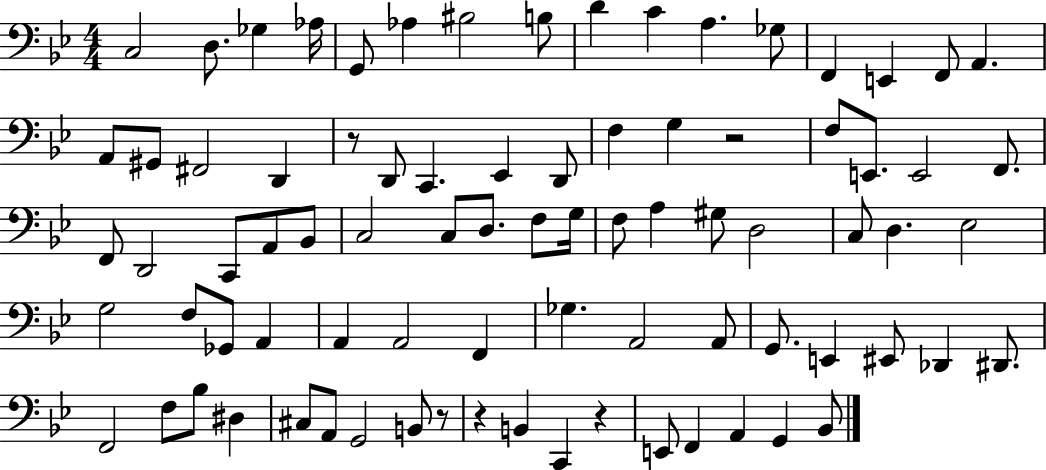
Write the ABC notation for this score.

X:1
T:
M:4/4
L:1/8
K:Bb clef=bass
C,4 D,3/2 _G,2 _A,/2 | G,, _A,2 ^B,4 =B, | D2 C2 A,3 _G, | F,,2 =E,,2 F,, A,,3 |
A,, ^G,, ^F,,4 D,,2 | z D,, C,,3 E,,2 D,, | F,2 G,2 z4 | F, =E,,3/2 =E,,4 F,,3/2 |
F,, D,,4 C,, A,, B,, | C,4 C, D,3/2 F, G,/2 | F, A,2 ^G, D,4 | C, D,3 E,4 |
G,4 F, _G,, A,,2 | A,,2 A,,4 F,,2 | _G,3 A,,4 A,, | G,,3/2 =E,,2 ^E,, _D,,2 ^D,,3/2 |
F,,4 F, B, ^D,2 | ^C, A,, G,,4 =B,, z | z2 =B,,2 C,,2 z2 | =E,, F,,2 A,,2 G,,2 B,, |]